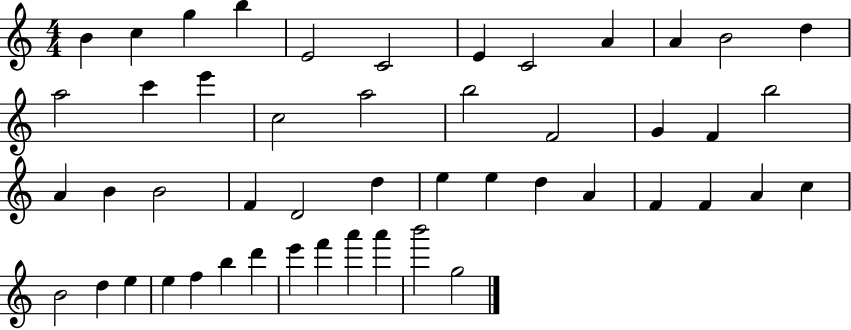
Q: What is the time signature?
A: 4/4